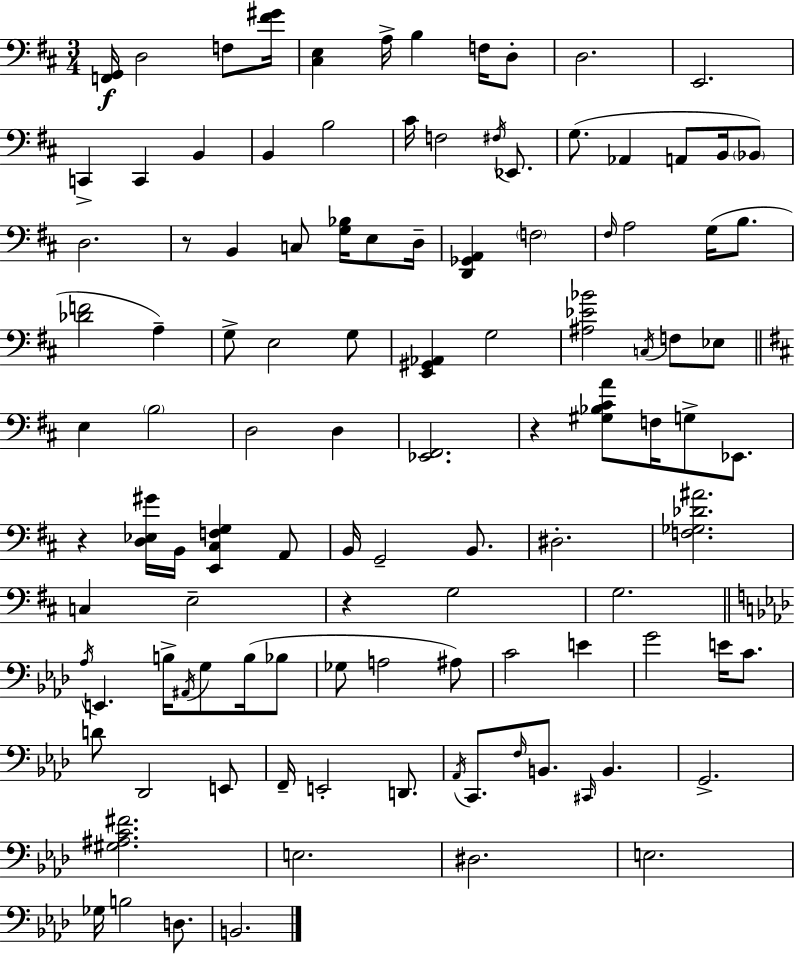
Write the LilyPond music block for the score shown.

{
  \clef bass
  \numericTimeSignature
  \time 3/4
  \key d \major
  <f, g,>16\f d2 f8 <fis' gis'>16 | <cis e>4 a16-> b4 f16 d8-. | d2. | e,2. | \break c,4-> c,4 b,4 | b,4 b2 | cis'16 f2 \acciaccatura { fis16 } ees,8. | g8.( aes,4 a,8 b,16 \parenthesize bes,8) | \break d2. | r8 b,4 c8 <g bes>16 e8 d16-- | <d, ges, a,>4 \parenthesize f2 | \grace { fis16 } a2 g16( b8. | \break <des' f'>2 a4--) | g8-> e2 g8 | <e, gis, aes,>4 g2 | <ais ees' bes'>2 \acciaccatura { c16 } f8 ees8 | \break \bar "||" \break \key d \major e4 \parenthesize b2 | d2 d4 | <ees, fis,>2. | r4 <gis bes cis' a'>8 f16 g8-> ees,8. | \break r4 <d ees gis'>16 b,16 <e, cis f g>4 a,8 | b,16 g,2-- b,8. | dis2.-. | <f ges des' ais'>2. | \break c4 e2-- | r4 g2 | g2. | \bar "||" \break \key f \minor \acciaccatura { aes16 } e,4. b16-> \acciaccatura { ais,16 } g8 b16( bes8 | ges8 a2 ais8) | c'2 e'4 | g'2 e'16 c'8. | \break d'8 des,2 e,8 | f,16-- e,2-. d,8. | \acciaccatura { aes,16 } c,8. \grace { f16 } b,8. \grace { cis,16 } b,4. | g,2.-> | \break <gis ais c' fis'>2. | e2. | dis2. | e2. | \break ges16 b2 d8. | b,2. | \bar "|."
}